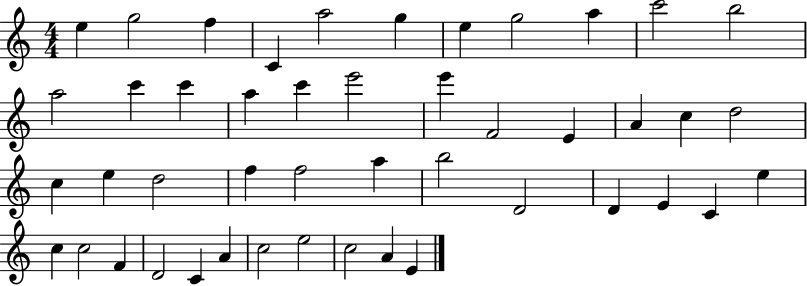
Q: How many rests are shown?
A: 0